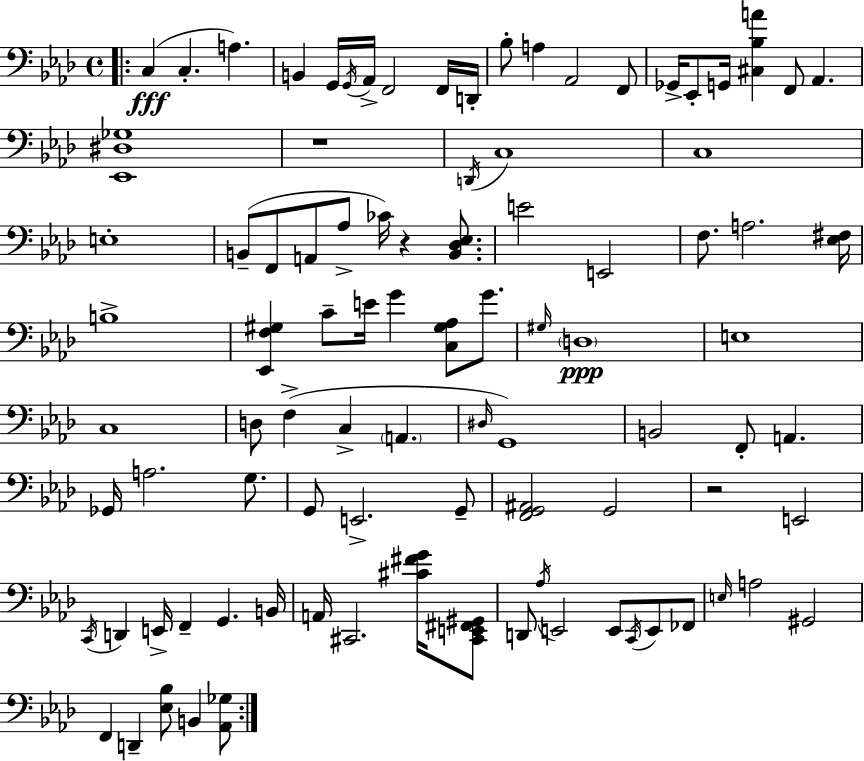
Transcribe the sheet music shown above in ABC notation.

X:1
T:
M:C
L:1/8
K:Fm clef=bass
|: (!fff!C,2 .C,3 =A,3) | =B,,2 G,,/2 {/G,,/2} !accent!A,,/2 F,,4 F,,/2 .=D,,/2 | .B, =A,2 _A,,4 F,, | !accent!_G,,/2 .E,, =G,,/2 [^C,B,=A]2 F,, _A,,3 |
[E,,^D,_G,]8 | z8 | {/=D,,/2} C,8 | C,8 |
.=E,8 | (!tenuto!=B,, F,, =A,, !accent!_A, _C/2) z2 [=B,,D,E,]3/2 | =E4 =E,,4 | F,3/2 =A,6 [E,^F,]/2 |
!accent!=B,8 | [E,,F,^G,]2 !tenuto!C =E/2 =G2 [C,^G,A,] =G3/2 | {^G,/2} !ppp!=D,8 | =E,8 |
C,8 | =D, (!accent!F,2 !accent!C,2 =A,,3 | {^D,/2} G,,8) | =B,,4 .F,, =A,,3 |
_G,,/2 =A,6 =G,3/2 | G,, !accent!=E,,6 !tenuto!G,, | [F,,G,,^A,,]4 G,,4 | z4 =E,,4 |
{/C,,/2} =D,,2 !accent!=E,,/2 !tenuto!F,,2 G,,3 =B,,/2 | =A,,/2 ^C,,6 [^C^FG]/2 [^C,,=E,,^F,,^G,,] | =D,, {/A,/2} =E,,4 =E,, {/C,,/2} =E,, _F,, | {=E,/2} =A,4 ^G,,4 |
F,,2 !tenuto!=D,,2 [E,B,] =B,,2 [A,,_G,] :|